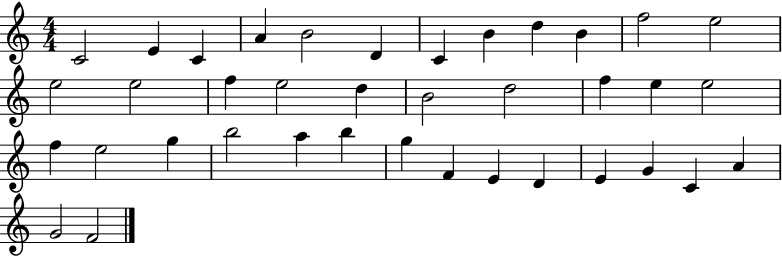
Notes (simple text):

C4/h E4/q C4/q A4/q B4/h D4/q C4/q B4/q D5/q B4/q F5/h E5/h E5/h E5/h F5/q E5/h D5/q B4/h D5/h F5/q E5/q E5/h F5/q E5/h G5/q B5/h A5/q B5/q G5/q F4/q E4/q D4/q E4/q G4/q C4/q A4/q G4/h F4/h